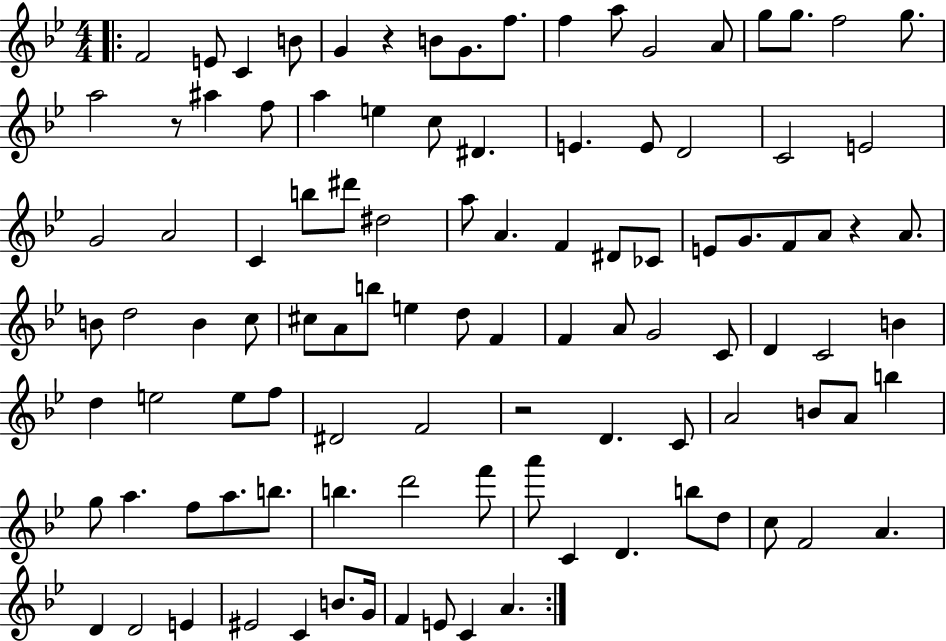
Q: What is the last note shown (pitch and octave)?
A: A4